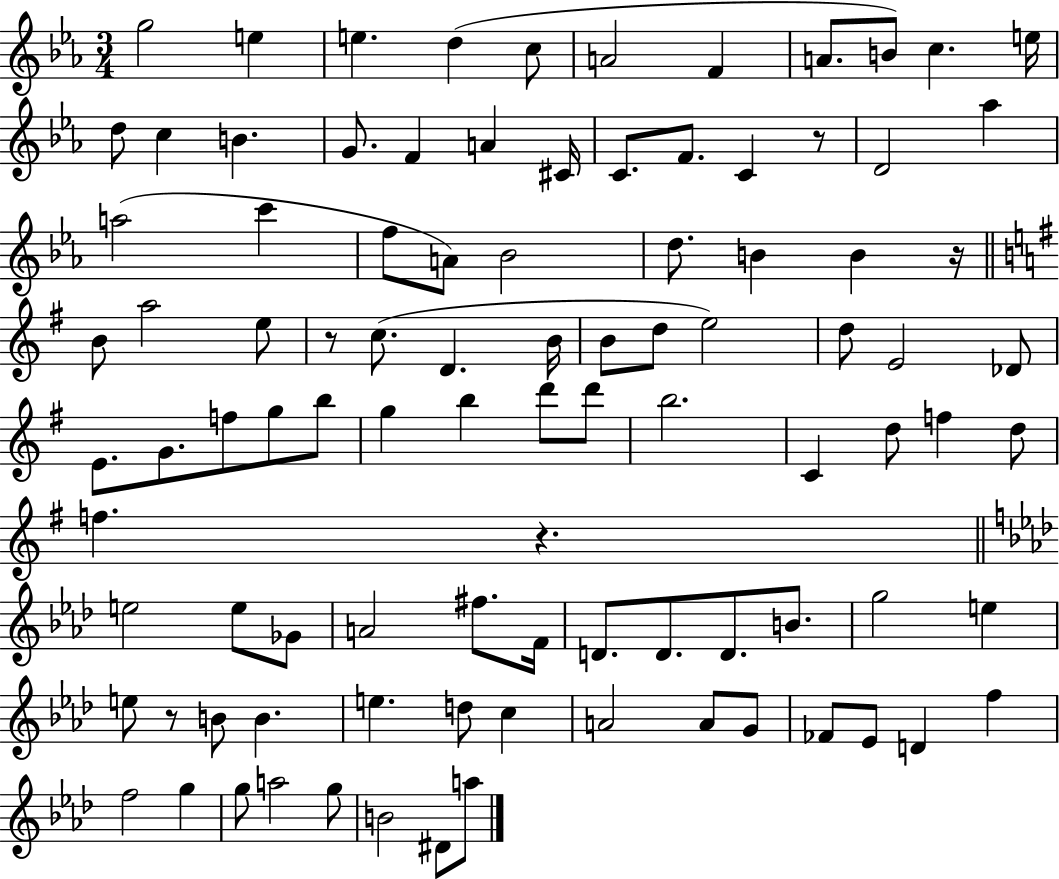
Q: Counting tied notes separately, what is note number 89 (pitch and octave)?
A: B4